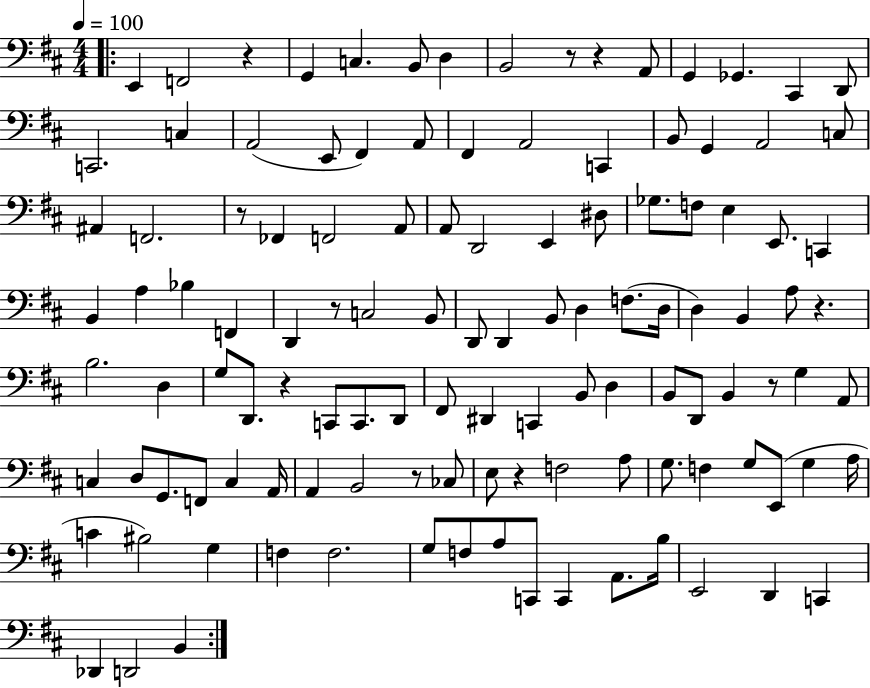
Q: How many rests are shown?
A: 10